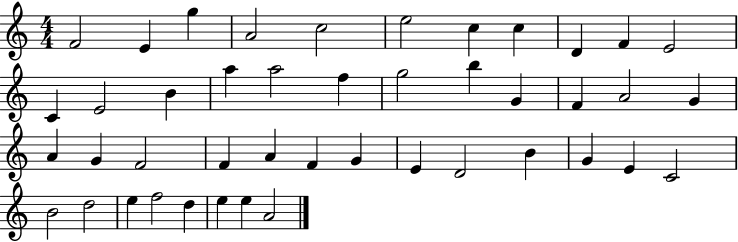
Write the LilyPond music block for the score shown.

{
  \clef treble
  \numericTimeSignature
  \time 4/4
  \key c \major
  f'2 e'4 g''4 | a'2 c''2 | e''2 c''4 c''4 | d'4 f'4 e'2 | \break c'4 e'2 b'4 | a''4 a''2 f''4 | g''2 b''4 g'4 | f'4 a'2 g'4 | \break a'4 g'4 f'2 | f'4 a'4 f'4 g'4 | e'4 d'2 b'4 | g'4 e'4 c'2 | \break b'2 d''2 | e''4 f''2 d''4 | e''4 e''4 a'2 | \bar "|."
}